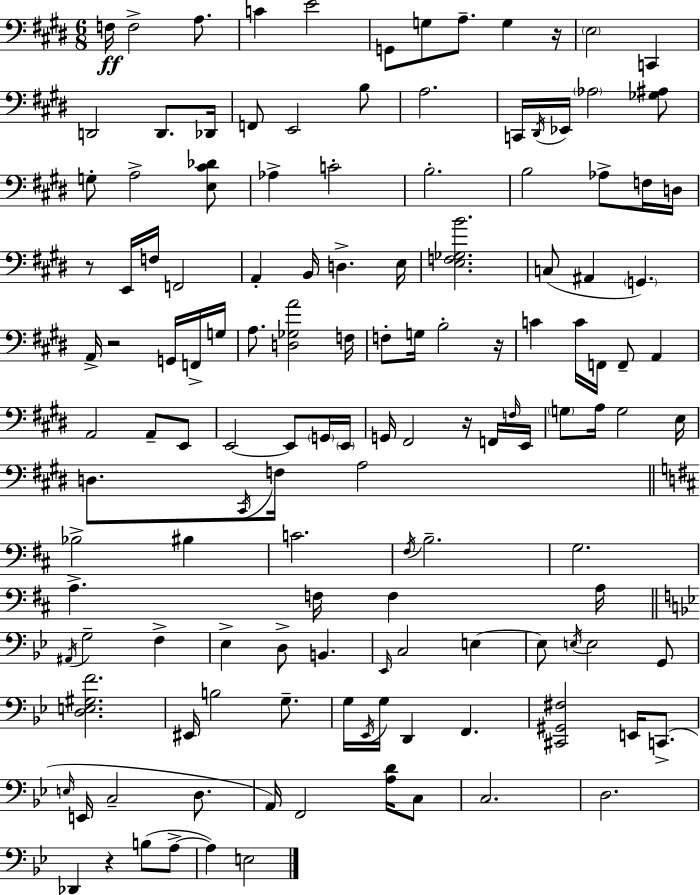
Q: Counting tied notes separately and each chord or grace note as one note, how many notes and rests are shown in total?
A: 135